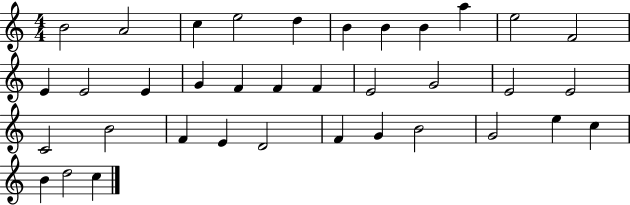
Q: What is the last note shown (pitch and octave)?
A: C5